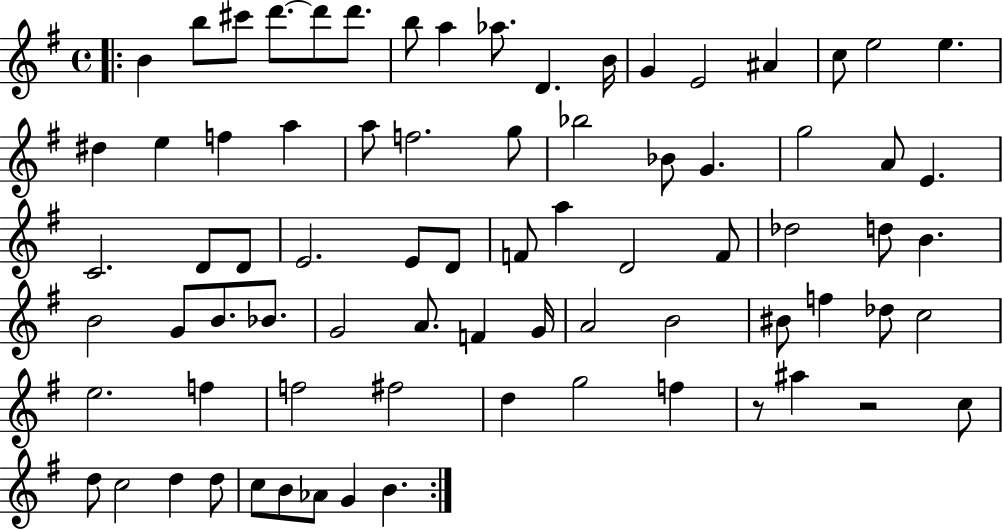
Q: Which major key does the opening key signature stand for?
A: G major